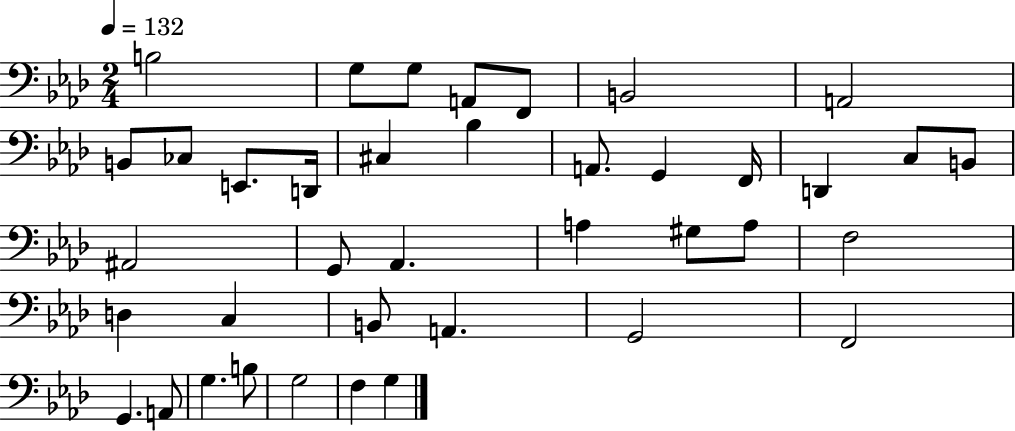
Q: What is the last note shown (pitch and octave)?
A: G3